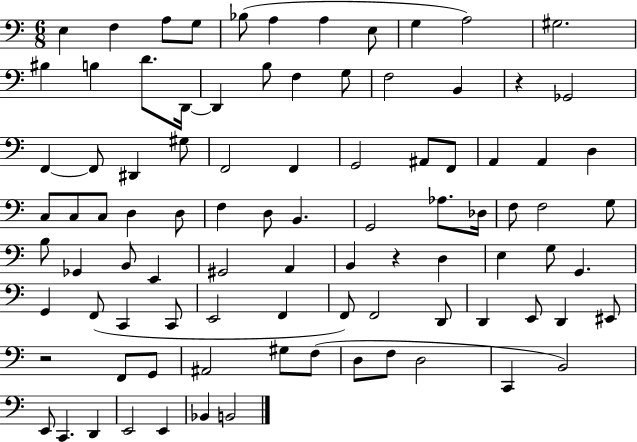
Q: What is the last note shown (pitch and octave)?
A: B2